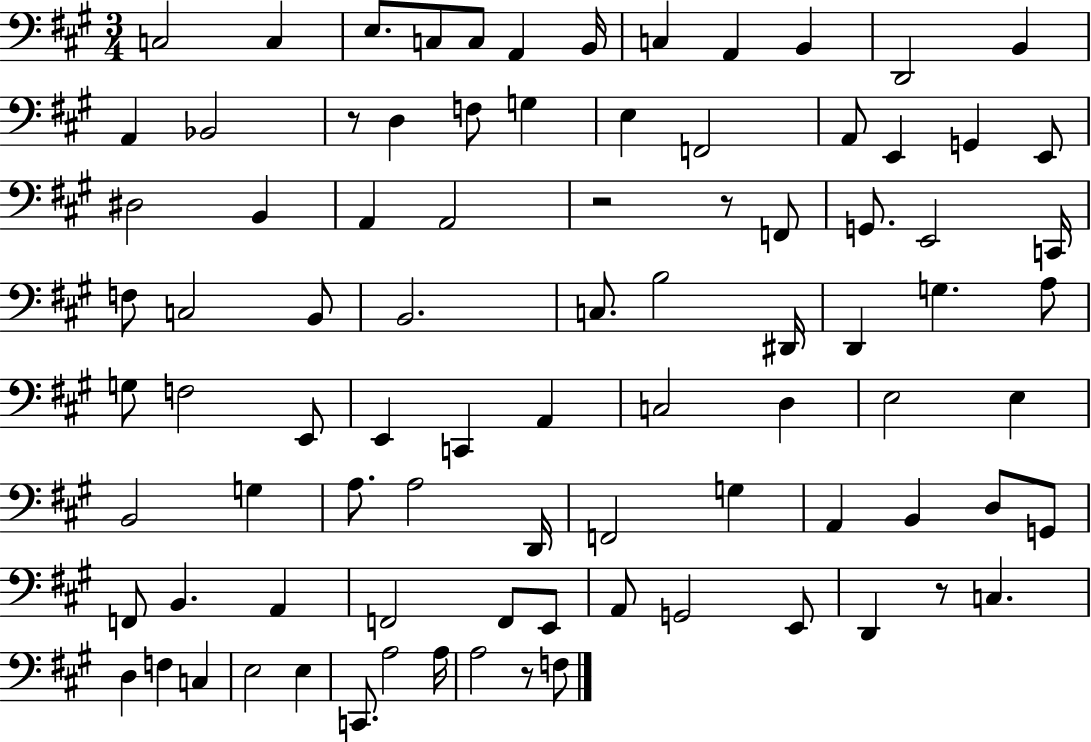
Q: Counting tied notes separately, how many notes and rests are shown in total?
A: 88